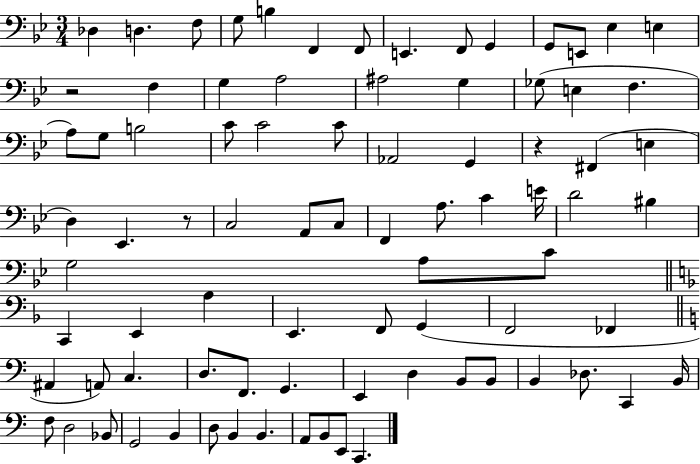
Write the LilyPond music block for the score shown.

{
  \clef bass
  \numericTimeSignature
  \time 3/4
  \key bes \major
  des4 d4. f8 | g8 b4 f,4 f,8 | e,4. f,8 g,4 | g,8 e,8 ees4 e4 | \break r2 f4 | g4 a2 | ais2 g4 | ges8( e4 f4. | \break a8) g8 b2 | c'8 c'2 c'8 | aes,2 g,4 | r4 fis,4( e4 | \break d4) ees,4. r8 | c2 a,8 c8 | f,4 a8. c'4 e'16 | d'2 bis4 | \break g2 a8 c'8 | \bar "||" \break \key f \major c,4 e,4 a4 | e,4. f,8 g,4( | f,2 fes,4 | \bar "||" \break \key a \minor ais,4 a,8) c4. | d8. f,8. g,4. | e,4 d4 b,8 b,8 | b,4 des8. c,4 b,16 | \break f8 d2 bes,8 | g,2 b,4 | d8 b,4 b,4. | a,8 b,8 e,8 c,4. | \break \bar "|."
}